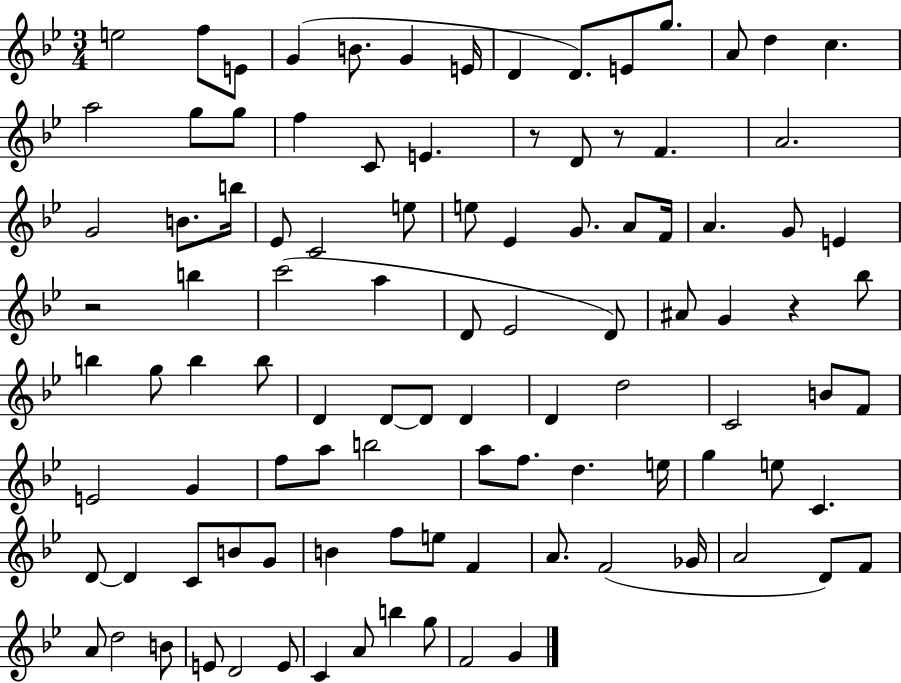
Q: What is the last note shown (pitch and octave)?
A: G4